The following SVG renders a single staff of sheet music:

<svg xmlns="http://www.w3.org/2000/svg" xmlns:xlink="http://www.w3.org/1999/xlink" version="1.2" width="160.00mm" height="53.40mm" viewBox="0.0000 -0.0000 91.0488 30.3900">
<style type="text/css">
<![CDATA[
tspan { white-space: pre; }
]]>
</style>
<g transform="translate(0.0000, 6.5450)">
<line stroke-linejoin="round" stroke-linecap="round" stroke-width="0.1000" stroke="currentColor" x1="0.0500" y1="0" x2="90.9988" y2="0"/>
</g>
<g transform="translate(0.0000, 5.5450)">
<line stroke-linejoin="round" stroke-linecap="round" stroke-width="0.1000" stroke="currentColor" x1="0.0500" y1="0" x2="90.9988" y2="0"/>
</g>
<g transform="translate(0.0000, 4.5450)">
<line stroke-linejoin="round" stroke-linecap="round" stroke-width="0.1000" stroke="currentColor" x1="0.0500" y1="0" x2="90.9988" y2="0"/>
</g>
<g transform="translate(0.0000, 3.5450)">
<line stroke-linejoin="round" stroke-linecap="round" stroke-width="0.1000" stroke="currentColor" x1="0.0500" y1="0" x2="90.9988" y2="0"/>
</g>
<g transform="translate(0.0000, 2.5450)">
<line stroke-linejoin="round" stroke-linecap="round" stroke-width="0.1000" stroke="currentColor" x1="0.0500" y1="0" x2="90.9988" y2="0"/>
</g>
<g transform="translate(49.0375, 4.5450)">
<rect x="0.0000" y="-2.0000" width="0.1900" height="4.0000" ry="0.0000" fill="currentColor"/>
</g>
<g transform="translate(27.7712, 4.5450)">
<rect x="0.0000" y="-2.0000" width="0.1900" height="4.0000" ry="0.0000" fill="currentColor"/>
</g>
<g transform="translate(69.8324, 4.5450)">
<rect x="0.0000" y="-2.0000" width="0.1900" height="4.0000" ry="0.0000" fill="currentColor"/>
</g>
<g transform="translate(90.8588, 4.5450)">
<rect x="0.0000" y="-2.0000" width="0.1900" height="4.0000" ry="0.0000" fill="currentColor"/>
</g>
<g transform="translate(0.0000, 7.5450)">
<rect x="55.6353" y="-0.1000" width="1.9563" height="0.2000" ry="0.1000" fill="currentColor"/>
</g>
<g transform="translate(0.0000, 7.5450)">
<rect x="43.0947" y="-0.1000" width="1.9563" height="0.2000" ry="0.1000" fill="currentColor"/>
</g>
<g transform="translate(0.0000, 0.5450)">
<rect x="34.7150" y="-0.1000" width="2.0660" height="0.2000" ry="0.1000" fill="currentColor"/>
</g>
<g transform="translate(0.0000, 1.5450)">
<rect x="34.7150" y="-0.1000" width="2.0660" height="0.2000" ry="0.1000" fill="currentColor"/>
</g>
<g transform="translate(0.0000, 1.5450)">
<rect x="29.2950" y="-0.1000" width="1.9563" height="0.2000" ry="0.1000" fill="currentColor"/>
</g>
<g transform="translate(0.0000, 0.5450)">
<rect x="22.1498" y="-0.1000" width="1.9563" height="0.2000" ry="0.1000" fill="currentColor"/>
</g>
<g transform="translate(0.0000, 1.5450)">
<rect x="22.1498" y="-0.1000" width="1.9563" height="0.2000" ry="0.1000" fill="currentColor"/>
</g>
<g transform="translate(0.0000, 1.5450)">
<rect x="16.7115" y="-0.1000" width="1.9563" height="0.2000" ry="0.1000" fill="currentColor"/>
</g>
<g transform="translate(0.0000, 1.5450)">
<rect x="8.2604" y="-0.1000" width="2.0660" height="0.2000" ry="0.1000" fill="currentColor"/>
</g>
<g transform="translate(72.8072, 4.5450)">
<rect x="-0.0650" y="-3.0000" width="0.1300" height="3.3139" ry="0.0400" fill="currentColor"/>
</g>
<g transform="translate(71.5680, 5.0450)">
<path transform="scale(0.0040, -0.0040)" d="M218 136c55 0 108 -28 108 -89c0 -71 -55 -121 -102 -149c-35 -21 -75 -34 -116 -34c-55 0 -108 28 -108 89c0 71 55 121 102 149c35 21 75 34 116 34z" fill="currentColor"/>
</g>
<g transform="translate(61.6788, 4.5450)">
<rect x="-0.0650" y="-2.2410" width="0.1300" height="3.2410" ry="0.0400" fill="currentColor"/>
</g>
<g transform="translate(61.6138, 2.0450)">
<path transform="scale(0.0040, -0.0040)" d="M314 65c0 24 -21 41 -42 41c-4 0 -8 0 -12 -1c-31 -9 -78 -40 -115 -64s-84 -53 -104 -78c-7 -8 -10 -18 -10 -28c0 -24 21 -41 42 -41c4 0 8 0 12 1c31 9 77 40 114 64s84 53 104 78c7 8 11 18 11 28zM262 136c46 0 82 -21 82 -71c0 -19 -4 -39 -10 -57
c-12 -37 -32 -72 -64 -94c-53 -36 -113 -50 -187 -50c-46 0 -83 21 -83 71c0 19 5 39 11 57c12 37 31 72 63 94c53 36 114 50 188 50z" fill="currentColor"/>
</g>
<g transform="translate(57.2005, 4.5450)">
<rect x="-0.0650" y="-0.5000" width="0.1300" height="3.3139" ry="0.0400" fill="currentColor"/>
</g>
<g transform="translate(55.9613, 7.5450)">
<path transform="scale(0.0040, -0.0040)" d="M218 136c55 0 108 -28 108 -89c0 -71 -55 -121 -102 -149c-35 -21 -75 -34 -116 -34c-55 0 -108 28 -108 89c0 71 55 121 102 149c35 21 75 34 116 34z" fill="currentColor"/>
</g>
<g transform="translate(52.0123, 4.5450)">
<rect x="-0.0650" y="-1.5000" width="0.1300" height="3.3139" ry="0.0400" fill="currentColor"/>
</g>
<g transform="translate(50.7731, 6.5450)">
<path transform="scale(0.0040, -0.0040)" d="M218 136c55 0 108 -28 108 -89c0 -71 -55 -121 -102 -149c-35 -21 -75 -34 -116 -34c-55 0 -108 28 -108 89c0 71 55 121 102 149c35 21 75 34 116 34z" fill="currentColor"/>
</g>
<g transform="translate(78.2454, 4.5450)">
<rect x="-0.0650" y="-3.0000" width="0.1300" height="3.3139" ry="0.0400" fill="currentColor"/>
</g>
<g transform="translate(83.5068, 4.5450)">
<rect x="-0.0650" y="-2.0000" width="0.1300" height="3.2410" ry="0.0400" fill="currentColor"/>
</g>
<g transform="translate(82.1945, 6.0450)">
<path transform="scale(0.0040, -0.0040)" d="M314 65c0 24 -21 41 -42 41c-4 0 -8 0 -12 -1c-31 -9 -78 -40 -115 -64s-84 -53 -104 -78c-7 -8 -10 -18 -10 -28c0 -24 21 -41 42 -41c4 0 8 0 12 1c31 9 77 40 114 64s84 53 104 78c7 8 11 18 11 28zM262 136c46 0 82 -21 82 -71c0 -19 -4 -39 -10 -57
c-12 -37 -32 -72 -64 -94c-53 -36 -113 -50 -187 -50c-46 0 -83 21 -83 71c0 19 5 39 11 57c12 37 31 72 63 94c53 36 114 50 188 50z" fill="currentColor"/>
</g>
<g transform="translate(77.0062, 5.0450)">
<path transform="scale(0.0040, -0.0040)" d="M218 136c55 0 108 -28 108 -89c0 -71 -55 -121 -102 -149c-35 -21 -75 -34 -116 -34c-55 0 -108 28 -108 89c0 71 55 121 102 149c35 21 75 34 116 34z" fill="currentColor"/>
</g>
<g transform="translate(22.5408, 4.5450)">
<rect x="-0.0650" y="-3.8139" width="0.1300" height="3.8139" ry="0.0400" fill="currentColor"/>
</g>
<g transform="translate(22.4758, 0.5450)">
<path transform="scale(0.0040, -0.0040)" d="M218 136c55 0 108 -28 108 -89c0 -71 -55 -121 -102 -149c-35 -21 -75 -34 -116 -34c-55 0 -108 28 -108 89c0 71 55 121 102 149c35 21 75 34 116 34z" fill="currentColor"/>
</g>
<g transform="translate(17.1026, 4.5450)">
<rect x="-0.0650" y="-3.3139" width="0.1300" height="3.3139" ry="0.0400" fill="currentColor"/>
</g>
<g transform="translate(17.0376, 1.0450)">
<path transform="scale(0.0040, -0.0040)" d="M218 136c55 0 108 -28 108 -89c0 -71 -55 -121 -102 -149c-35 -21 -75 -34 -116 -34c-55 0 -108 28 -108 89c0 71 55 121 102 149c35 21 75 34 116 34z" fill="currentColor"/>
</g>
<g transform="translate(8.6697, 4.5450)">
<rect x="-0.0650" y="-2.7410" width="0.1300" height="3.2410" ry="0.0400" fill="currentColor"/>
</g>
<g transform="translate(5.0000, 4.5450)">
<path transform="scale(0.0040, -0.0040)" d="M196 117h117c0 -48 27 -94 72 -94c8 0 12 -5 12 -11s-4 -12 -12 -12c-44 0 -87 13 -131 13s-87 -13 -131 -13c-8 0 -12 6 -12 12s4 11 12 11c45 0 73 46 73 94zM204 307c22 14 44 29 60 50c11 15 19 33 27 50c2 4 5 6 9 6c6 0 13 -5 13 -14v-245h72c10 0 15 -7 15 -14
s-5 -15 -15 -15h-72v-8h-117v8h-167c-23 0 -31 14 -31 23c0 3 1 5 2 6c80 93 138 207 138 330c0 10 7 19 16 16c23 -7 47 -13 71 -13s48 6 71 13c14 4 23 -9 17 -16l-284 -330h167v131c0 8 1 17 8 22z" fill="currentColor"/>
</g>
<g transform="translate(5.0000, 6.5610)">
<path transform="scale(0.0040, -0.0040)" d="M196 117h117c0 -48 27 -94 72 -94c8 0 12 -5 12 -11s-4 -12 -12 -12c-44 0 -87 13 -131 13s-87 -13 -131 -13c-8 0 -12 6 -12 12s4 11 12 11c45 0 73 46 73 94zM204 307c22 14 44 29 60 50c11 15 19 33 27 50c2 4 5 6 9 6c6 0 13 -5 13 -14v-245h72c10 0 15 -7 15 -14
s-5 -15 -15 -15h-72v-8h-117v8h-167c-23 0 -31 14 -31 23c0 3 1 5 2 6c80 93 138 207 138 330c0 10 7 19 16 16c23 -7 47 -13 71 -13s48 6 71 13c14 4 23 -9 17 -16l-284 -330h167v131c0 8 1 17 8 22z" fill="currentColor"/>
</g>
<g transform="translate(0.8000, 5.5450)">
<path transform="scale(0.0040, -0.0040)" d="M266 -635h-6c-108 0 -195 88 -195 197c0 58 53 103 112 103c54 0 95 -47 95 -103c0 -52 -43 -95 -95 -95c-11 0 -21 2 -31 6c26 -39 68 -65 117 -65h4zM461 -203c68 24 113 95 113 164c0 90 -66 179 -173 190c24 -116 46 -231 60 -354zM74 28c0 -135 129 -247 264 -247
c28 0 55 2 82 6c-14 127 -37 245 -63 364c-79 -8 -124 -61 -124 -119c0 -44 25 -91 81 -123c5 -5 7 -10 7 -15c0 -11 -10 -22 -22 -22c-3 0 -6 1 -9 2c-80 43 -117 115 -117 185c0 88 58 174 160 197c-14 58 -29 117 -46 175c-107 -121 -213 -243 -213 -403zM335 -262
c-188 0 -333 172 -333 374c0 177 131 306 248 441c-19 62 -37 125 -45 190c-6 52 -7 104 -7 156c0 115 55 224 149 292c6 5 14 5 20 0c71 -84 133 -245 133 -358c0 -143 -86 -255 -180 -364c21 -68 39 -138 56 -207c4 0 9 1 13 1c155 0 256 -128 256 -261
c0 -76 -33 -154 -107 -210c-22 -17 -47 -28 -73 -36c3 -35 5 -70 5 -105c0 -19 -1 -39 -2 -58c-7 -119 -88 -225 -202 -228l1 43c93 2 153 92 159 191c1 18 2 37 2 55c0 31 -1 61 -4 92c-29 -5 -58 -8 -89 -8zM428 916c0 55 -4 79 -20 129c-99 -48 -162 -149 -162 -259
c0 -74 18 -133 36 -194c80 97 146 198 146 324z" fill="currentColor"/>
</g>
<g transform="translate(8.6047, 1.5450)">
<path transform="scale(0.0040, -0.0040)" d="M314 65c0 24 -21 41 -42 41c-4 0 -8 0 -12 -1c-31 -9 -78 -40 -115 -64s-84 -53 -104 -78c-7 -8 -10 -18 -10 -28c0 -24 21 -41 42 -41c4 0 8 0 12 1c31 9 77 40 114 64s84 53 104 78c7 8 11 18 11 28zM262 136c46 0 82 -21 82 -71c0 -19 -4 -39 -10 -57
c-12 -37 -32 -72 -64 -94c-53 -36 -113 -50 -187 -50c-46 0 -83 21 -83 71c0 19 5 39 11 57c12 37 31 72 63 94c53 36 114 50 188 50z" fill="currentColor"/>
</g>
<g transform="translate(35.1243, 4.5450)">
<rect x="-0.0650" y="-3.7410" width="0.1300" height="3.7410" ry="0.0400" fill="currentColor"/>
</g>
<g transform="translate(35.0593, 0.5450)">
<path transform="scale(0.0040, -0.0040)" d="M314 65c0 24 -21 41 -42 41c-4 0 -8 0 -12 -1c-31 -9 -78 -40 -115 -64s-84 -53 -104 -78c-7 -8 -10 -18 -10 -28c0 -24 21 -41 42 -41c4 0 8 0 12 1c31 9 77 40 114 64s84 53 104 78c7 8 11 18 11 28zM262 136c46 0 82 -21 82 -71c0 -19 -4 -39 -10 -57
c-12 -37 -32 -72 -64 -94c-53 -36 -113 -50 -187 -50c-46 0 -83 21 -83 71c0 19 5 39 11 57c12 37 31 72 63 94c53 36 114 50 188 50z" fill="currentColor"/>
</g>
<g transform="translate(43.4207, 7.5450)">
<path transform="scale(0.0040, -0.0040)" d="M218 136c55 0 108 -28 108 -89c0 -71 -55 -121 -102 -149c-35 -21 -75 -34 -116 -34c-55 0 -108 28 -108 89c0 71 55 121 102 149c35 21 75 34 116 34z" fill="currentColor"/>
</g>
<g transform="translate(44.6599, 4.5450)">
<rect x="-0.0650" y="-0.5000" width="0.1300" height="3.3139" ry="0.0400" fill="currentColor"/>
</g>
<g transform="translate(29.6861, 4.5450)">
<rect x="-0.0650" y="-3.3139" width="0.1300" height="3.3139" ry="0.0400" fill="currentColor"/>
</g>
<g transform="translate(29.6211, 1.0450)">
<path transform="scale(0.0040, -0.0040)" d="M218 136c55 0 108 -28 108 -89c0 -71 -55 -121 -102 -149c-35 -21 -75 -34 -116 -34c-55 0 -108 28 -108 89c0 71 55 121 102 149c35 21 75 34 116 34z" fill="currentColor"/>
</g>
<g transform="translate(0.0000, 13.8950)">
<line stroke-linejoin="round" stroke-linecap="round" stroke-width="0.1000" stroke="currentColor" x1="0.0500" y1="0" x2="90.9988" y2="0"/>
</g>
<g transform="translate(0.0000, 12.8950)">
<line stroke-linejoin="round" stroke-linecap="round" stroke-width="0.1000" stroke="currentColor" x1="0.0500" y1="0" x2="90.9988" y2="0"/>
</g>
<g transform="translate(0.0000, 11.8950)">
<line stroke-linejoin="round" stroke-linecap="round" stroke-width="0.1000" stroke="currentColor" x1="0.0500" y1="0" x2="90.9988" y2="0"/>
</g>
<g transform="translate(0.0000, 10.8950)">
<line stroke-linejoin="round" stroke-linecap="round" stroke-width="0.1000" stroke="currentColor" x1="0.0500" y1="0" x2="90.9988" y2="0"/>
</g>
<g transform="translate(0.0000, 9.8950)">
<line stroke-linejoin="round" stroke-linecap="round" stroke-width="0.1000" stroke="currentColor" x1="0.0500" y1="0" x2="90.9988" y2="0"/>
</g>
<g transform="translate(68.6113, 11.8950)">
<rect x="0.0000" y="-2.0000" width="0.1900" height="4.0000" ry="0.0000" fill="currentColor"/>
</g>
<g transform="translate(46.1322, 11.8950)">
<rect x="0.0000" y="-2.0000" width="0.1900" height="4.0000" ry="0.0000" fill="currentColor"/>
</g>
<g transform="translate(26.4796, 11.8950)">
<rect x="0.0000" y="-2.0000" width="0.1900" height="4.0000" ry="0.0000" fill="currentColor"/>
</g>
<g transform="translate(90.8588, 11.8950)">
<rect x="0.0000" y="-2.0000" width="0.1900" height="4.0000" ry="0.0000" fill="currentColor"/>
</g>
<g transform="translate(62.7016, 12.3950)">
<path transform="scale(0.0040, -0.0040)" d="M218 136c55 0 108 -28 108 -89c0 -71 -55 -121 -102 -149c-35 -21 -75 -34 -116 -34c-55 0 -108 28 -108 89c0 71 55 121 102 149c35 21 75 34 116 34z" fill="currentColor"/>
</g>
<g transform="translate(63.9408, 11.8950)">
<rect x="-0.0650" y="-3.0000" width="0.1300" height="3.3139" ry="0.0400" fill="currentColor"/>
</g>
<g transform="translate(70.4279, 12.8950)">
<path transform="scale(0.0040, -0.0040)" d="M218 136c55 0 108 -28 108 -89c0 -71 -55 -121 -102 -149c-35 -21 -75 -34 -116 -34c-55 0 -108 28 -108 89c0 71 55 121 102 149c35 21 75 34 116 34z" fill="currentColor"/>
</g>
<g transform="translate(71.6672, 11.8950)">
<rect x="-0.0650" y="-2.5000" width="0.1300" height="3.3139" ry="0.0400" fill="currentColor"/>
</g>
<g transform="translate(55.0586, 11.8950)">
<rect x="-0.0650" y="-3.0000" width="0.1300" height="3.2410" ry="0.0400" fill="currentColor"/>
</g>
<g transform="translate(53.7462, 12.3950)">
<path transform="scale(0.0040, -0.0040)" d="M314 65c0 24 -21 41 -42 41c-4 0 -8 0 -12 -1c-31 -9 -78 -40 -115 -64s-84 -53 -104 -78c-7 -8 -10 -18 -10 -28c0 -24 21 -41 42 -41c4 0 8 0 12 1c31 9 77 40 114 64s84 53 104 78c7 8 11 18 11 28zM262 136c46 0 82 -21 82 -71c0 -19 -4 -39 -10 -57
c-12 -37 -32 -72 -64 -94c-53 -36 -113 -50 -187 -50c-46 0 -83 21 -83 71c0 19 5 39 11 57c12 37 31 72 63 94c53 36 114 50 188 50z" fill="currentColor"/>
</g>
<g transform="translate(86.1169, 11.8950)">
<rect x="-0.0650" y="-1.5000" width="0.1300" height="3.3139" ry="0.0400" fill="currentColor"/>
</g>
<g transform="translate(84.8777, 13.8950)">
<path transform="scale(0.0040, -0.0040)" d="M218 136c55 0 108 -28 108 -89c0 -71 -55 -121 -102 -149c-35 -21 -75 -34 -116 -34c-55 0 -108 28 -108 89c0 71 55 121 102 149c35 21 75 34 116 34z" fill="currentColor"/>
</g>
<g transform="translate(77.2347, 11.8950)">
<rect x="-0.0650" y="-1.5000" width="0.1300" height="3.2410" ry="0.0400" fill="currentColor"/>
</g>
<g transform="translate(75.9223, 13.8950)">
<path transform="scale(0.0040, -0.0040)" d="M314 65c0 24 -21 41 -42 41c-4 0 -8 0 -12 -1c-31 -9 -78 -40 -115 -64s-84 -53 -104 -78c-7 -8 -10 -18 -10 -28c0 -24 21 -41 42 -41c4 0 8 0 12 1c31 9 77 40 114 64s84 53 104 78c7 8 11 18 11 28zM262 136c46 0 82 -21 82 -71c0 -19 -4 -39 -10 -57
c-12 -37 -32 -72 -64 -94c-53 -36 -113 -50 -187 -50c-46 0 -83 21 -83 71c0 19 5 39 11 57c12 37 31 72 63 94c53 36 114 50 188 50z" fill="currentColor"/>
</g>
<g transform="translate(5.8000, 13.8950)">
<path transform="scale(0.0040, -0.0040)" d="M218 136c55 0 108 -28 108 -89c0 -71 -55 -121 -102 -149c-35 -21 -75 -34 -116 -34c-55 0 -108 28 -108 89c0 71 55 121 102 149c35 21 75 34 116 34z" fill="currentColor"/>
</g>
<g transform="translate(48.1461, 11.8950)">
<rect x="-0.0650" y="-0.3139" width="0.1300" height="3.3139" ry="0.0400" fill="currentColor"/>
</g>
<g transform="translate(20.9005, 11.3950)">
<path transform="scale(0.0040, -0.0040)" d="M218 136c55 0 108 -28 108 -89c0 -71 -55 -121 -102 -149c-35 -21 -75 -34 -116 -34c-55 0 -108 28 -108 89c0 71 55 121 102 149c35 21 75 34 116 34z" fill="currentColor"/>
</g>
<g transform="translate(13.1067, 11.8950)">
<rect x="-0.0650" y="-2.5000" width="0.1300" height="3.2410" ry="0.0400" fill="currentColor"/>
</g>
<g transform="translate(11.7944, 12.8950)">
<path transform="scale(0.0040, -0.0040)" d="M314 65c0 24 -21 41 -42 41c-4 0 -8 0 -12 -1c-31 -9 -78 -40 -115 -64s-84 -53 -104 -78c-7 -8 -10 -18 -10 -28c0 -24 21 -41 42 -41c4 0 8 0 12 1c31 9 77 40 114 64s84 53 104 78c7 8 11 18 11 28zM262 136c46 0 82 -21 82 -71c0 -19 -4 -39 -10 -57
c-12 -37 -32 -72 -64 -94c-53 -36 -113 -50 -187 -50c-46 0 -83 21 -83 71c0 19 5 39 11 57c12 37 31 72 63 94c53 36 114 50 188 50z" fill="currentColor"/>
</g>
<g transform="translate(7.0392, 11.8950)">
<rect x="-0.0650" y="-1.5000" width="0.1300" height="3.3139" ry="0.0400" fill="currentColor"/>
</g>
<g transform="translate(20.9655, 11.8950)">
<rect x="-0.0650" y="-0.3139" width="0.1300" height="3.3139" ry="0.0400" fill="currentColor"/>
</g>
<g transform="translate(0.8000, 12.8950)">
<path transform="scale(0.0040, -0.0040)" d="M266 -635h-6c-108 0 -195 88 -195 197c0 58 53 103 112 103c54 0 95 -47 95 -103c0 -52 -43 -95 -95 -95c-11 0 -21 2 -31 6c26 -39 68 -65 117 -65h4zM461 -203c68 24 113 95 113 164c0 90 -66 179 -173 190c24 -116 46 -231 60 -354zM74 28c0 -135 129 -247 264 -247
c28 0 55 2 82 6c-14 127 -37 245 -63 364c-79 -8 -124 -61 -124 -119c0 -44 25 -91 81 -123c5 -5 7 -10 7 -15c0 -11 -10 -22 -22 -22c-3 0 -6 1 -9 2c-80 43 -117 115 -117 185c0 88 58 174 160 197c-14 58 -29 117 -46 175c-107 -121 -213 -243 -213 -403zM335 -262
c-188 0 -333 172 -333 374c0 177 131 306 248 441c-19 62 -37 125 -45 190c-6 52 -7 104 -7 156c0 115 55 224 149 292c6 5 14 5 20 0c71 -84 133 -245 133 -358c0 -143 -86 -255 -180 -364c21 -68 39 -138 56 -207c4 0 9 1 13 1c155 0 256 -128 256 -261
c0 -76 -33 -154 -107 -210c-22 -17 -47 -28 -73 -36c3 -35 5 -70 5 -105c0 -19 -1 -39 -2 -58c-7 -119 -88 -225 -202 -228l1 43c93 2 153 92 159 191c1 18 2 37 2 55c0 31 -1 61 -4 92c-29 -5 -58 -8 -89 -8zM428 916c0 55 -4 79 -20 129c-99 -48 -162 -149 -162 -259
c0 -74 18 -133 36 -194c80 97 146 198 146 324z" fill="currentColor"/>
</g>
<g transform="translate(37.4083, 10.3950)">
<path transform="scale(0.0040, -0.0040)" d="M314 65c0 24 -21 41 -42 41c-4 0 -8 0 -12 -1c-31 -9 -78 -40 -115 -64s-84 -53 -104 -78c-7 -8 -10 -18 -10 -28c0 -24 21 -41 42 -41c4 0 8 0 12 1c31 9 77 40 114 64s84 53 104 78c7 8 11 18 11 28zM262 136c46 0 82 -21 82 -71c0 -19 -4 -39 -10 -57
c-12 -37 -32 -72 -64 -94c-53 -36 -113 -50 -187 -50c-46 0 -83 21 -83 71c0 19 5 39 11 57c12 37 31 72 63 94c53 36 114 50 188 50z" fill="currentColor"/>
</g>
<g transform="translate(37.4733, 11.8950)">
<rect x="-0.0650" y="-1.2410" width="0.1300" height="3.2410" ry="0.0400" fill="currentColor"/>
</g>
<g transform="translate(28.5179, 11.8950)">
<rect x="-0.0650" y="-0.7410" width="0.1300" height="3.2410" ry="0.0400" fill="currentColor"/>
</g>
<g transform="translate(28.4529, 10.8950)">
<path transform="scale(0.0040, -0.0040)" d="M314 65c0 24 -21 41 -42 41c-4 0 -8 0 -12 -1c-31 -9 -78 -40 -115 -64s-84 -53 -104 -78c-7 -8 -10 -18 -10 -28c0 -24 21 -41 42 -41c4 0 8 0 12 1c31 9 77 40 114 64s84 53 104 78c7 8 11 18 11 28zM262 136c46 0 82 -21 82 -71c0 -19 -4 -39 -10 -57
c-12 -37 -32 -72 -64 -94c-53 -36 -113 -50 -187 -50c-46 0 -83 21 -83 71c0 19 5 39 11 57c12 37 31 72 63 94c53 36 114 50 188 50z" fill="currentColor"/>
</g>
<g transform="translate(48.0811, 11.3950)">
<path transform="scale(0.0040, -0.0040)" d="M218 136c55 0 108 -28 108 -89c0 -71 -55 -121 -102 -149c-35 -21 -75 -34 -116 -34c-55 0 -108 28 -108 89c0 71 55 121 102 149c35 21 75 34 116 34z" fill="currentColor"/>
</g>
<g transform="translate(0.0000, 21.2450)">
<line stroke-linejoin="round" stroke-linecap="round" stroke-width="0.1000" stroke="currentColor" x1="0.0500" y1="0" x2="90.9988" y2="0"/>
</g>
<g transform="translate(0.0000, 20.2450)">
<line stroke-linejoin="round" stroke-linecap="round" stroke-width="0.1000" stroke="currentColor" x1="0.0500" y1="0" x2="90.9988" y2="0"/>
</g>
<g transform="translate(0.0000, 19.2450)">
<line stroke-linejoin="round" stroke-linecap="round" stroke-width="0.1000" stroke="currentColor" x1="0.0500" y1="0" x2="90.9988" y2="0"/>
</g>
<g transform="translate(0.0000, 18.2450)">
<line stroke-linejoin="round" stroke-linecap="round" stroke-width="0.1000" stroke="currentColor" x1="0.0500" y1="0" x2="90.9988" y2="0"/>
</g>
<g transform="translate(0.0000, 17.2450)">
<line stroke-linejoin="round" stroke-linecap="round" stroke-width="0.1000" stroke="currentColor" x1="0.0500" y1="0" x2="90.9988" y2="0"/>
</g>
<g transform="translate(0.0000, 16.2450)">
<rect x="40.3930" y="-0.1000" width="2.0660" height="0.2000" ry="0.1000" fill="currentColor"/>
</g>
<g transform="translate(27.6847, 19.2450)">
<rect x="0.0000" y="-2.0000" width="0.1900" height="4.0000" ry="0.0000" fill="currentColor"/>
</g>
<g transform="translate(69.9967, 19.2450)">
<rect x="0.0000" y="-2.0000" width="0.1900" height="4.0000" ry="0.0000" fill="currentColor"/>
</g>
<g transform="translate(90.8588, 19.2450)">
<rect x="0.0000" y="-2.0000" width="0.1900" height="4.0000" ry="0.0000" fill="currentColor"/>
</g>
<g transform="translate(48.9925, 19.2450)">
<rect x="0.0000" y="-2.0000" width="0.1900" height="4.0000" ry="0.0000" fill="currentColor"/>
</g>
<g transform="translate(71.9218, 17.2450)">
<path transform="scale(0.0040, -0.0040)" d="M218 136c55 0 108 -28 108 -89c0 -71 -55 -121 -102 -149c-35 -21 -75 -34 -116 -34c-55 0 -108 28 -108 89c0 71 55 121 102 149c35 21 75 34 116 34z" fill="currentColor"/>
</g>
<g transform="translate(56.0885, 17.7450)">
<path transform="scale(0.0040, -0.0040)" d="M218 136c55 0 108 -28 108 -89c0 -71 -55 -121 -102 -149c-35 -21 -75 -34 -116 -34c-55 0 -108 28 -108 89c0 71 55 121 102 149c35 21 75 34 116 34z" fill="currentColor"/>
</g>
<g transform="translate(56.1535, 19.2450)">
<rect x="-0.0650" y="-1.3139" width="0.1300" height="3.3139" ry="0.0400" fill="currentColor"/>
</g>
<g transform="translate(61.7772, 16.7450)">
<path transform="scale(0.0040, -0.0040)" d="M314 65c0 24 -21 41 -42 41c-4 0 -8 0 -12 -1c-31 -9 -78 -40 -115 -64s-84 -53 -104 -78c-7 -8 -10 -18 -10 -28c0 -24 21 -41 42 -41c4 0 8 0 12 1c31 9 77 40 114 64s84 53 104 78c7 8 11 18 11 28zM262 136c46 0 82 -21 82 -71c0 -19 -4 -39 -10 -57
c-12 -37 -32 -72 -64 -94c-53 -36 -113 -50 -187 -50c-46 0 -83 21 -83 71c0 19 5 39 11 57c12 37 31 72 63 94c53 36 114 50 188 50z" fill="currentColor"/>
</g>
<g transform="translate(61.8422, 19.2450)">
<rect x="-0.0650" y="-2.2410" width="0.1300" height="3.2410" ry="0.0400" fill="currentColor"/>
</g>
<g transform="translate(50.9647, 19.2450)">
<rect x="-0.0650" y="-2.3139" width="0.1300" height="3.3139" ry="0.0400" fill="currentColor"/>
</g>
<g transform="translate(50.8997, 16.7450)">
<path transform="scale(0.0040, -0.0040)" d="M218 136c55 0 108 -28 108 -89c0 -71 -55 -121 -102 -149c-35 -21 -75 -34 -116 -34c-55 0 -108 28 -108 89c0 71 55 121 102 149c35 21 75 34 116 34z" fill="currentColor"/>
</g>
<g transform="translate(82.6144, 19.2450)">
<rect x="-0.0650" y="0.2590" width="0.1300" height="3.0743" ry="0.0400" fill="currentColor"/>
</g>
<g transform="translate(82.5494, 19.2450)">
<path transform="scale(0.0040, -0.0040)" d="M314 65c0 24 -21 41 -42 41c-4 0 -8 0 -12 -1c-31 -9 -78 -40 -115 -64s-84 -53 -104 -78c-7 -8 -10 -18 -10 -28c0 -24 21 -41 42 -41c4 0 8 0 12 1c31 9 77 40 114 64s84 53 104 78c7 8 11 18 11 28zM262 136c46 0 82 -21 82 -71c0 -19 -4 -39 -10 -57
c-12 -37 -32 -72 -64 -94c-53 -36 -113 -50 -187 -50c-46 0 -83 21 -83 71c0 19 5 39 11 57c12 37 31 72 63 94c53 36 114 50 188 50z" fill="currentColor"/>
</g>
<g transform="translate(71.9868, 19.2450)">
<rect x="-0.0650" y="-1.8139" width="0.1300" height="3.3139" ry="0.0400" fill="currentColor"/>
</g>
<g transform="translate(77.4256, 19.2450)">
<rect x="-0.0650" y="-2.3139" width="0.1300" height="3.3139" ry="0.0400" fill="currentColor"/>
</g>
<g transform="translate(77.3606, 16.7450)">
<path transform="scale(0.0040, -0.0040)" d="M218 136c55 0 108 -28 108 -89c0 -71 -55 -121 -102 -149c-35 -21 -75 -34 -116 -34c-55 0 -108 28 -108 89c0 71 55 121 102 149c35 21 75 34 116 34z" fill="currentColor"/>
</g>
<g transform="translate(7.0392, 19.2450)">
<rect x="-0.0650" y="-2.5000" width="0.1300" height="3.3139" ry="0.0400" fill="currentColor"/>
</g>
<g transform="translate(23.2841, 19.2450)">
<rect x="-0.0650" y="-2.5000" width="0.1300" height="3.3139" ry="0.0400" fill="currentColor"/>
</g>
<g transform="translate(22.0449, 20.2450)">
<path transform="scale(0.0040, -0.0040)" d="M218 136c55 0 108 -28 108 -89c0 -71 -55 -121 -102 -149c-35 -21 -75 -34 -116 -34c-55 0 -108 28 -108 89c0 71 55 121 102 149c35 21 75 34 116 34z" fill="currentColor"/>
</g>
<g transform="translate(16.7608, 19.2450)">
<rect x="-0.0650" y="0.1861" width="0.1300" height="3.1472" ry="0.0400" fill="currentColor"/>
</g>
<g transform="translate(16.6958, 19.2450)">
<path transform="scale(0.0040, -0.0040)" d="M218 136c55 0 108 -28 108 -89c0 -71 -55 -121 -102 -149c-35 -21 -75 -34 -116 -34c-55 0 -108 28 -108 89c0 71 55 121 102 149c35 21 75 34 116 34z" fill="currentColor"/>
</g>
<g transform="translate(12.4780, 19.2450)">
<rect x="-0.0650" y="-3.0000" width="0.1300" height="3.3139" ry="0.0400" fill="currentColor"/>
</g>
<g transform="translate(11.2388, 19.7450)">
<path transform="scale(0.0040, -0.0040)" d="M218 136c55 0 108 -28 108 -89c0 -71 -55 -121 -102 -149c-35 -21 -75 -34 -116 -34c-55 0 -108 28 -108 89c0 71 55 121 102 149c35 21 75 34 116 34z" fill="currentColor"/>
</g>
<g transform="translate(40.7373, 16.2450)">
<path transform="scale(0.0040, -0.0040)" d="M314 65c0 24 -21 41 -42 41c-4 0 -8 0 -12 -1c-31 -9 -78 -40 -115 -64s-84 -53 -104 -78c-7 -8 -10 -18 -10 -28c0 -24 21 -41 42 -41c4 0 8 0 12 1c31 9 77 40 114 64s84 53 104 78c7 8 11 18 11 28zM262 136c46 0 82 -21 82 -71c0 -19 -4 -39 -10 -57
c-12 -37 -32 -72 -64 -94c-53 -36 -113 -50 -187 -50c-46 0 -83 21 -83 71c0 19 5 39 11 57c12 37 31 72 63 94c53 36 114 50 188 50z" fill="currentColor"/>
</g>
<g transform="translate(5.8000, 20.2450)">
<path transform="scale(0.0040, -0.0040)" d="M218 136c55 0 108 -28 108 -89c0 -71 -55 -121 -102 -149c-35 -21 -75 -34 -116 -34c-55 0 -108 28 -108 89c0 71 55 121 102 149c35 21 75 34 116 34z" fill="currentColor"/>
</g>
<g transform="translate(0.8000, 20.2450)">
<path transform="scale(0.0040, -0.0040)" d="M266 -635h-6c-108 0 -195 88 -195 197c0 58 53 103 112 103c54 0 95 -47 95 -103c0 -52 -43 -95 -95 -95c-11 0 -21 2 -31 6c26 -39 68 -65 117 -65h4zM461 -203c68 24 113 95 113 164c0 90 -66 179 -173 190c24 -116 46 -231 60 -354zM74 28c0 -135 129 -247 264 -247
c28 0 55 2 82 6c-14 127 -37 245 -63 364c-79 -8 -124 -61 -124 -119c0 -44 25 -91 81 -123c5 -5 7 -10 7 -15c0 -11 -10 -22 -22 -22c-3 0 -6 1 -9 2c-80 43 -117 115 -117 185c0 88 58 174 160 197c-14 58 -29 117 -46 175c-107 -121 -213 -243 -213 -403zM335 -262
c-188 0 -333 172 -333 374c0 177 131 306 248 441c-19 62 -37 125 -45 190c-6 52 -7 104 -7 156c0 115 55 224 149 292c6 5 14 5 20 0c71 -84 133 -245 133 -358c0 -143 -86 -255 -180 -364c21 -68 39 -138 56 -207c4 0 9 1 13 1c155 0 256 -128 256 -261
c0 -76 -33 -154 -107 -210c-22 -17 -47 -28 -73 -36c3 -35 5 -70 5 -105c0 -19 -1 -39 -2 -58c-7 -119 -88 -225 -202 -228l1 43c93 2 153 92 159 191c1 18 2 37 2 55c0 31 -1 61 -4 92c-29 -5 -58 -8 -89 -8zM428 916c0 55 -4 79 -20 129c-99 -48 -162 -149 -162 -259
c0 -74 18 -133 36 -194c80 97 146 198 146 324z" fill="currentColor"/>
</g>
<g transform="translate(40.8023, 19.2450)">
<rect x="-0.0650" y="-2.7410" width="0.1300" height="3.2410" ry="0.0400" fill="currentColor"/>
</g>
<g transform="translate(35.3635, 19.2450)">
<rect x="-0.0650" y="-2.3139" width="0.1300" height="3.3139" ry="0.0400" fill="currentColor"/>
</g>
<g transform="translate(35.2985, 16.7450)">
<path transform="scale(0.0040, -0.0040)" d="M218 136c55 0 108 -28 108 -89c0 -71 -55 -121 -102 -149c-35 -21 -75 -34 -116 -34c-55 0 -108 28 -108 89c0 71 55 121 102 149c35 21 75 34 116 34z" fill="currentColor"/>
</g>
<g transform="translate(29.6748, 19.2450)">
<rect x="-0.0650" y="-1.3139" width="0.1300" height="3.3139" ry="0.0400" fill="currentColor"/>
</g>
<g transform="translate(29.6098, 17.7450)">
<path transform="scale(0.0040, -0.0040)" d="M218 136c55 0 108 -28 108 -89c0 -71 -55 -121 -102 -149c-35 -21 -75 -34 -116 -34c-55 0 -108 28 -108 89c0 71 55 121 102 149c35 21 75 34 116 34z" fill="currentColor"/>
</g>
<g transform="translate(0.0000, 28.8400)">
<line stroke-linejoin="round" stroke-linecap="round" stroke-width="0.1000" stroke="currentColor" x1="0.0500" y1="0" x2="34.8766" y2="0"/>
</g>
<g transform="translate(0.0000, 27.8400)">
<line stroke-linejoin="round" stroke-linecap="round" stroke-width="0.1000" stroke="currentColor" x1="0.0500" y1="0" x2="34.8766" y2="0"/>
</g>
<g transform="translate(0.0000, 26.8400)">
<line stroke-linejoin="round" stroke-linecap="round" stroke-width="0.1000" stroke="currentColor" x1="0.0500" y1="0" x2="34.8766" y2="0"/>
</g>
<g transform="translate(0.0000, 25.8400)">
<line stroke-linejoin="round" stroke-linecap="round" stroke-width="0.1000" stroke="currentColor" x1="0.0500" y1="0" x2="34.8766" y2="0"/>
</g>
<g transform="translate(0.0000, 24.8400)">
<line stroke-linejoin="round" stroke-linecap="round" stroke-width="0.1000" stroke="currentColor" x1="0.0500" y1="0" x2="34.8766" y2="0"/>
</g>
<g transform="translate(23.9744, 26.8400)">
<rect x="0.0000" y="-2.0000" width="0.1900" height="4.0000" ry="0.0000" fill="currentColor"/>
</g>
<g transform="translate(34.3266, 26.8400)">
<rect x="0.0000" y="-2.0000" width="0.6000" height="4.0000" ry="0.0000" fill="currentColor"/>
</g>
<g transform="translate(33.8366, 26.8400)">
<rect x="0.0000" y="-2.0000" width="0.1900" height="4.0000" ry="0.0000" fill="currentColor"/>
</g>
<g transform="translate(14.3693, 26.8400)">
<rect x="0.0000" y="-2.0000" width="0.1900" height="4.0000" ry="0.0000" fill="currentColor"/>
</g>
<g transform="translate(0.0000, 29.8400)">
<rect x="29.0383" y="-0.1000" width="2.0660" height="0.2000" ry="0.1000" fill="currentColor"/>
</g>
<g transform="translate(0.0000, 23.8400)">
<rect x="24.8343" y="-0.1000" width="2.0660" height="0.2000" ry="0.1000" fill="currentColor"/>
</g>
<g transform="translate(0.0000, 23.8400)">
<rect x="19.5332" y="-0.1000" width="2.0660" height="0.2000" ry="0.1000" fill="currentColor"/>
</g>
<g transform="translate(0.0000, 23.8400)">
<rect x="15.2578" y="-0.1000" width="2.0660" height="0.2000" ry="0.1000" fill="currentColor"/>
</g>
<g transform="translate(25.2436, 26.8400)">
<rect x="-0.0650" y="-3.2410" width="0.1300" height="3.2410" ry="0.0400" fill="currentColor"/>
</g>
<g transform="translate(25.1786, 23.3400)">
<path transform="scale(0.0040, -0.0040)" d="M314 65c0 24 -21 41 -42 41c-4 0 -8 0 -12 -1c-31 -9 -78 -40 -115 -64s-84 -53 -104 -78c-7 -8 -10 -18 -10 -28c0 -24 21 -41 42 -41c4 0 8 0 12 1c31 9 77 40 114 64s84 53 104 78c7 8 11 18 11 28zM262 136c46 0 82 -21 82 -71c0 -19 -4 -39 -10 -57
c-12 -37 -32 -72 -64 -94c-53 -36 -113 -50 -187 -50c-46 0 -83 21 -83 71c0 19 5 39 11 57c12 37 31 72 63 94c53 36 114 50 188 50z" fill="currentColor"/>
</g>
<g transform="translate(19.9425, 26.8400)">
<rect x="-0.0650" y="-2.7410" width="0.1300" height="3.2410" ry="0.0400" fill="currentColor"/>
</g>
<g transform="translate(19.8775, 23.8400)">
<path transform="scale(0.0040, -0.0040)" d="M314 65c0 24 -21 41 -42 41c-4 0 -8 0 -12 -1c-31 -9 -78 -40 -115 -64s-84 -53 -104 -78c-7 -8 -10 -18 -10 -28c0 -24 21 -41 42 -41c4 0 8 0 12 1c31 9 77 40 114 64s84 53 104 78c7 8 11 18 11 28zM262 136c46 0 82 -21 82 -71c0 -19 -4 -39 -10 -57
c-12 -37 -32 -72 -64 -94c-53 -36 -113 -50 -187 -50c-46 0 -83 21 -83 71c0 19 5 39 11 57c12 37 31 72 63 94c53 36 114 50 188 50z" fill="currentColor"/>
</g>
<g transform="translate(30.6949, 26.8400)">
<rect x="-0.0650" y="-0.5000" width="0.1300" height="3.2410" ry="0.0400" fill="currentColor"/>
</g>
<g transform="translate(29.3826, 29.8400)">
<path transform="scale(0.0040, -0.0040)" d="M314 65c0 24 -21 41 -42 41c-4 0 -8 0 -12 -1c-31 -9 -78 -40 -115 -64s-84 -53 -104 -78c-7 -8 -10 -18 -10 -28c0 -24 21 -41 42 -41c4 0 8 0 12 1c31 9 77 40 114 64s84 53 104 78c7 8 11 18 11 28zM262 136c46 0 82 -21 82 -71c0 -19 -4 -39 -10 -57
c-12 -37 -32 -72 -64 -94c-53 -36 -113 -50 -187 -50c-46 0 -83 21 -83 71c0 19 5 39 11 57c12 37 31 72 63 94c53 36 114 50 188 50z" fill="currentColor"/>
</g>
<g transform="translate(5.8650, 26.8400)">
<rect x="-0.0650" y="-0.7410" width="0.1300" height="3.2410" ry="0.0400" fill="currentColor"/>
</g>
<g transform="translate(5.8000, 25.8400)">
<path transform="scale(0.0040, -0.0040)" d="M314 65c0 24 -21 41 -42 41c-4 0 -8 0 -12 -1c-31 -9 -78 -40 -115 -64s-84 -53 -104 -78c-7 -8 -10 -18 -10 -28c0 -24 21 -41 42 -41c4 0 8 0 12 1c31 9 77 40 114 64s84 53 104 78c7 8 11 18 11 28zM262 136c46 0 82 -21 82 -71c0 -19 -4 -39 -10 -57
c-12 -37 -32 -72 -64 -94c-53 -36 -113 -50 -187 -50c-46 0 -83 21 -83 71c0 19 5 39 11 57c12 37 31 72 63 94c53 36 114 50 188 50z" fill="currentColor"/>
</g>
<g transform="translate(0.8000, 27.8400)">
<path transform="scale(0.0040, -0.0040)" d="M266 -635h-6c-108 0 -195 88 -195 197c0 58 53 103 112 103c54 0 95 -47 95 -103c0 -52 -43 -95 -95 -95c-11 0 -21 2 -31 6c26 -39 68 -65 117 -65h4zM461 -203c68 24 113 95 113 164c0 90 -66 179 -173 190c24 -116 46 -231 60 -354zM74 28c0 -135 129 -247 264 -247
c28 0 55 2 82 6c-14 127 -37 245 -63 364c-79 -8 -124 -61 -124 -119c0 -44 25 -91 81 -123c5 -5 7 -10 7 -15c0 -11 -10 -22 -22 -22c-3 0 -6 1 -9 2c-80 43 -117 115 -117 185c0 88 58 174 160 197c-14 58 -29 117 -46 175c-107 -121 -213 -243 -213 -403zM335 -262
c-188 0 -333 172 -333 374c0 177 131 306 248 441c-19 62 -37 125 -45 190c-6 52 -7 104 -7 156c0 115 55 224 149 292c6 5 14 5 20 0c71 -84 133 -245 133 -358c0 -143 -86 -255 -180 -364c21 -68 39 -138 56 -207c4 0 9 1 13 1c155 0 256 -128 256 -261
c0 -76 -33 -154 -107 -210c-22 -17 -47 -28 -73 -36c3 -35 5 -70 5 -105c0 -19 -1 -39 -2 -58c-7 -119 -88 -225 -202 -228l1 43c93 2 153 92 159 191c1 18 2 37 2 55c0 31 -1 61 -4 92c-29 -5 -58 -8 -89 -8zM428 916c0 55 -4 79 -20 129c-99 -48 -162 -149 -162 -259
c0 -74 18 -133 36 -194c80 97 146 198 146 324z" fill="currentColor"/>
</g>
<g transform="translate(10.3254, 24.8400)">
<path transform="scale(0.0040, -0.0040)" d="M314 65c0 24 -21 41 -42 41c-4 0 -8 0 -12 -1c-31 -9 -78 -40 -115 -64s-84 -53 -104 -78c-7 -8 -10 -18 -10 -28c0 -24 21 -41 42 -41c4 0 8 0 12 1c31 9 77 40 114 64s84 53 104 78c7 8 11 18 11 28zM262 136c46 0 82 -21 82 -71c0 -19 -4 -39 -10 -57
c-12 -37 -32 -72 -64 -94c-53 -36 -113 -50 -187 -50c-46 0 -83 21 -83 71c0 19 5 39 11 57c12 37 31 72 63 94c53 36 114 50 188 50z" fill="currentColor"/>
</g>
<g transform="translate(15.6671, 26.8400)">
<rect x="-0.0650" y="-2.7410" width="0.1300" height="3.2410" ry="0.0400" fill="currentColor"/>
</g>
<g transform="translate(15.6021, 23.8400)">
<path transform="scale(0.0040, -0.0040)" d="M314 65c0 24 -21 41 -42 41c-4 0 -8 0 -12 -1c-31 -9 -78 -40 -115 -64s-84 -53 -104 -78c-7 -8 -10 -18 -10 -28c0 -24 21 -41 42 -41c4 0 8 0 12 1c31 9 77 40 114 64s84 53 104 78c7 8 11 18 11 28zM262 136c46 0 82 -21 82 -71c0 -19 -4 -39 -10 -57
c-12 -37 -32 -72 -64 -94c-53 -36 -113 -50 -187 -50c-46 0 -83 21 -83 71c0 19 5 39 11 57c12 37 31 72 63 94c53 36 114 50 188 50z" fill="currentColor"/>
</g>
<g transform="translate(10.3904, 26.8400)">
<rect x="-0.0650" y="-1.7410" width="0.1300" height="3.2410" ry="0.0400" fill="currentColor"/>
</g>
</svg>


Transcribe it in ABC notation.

X:1
T:
M:4/4
L:1/8
K:C
a4 b2 c'2 | b2 c'4 C2 | E2 C2 g4 | A2 A2 F4 |
E2 G4 c2 | d4 e4 | c2 A4 A2 | G2 E4 E2 |
G2 A2 B2 G2 | e2 g2 a4 | g2 e2 g4 | f2 g2 B4 |
d4 f4 | a4 a4 | b4 C4 |]